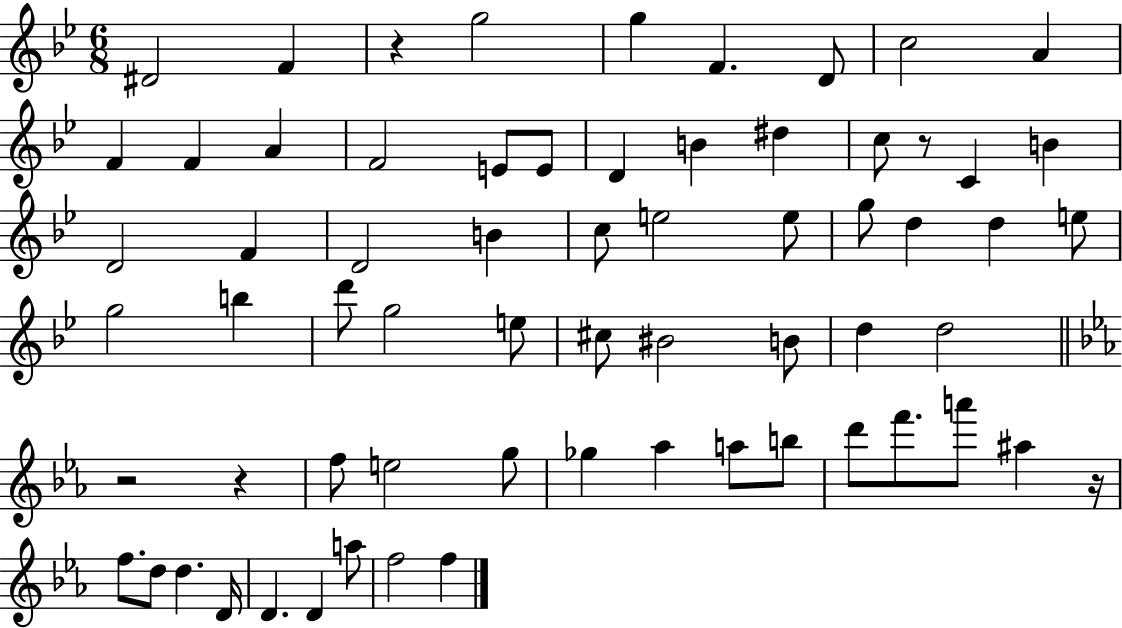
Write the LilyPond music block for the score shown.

{
  \clef treble
  \numericTimeSignature
  \time 6/8
  \key bes \major
  dis'2 f'4 | r4 g''2 | g''4 f'4. d'8 | c''2 a'4 | \break f'4 f'4 a'4 | f'2 e'8 e'8 | d'4 b'4 dis''4 | c''8 r8 c'4 b'4 | \break d'2 f'4 | d'2 b'4 | c''8 e''2 e''8 | g''8 d''4 d''4 e''8 | \break g''2 b''4 | d'''8 g''2 e''8 | cis''8 bis'2 b'8 | d''4 d''2 | \break \bar "||" \break \key ees \major r2 r4 | f''8 e''2 g''8 | ges''4 aes''4 a''8 b''8 | d'''8 f'''8. a'''8 ais''4 r16 | \break f''8. d''8 d''4. d'16 | d'4. d'4 a''8 | f''2 f''4 | \bar "|."
}